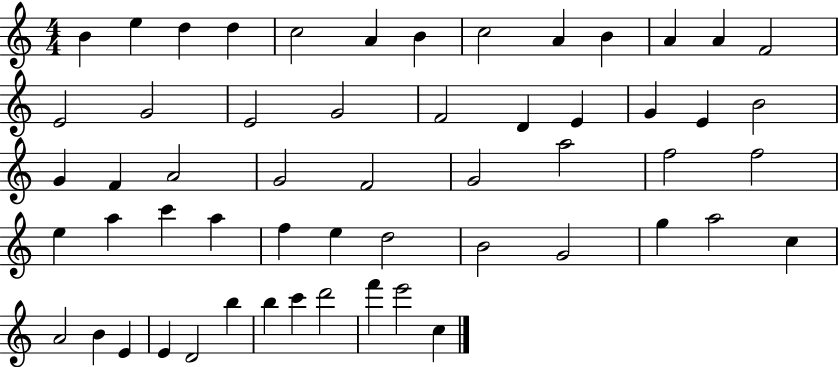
B4/q E5/q D5/q D5/q C5/h A4/q B4/q C5/h A4/q B4/q A4/q A4/q F4/h E4/h G4/h E4/h G4/h F4/h D4/q E4/q G4/q E4/q B4/h G4/q F4/q A4/h G4/h F4/h G4/h A5/h F5/h F5/h E5/q A5/q C6/q A5/q F5/q E5/q D5/h B4/h G4/h G5/q A5/h C5/q A4/h B4/q E4/q E4/q D4/h B5/q B5/q C6/q D6/h F6/q E6/h C5/q